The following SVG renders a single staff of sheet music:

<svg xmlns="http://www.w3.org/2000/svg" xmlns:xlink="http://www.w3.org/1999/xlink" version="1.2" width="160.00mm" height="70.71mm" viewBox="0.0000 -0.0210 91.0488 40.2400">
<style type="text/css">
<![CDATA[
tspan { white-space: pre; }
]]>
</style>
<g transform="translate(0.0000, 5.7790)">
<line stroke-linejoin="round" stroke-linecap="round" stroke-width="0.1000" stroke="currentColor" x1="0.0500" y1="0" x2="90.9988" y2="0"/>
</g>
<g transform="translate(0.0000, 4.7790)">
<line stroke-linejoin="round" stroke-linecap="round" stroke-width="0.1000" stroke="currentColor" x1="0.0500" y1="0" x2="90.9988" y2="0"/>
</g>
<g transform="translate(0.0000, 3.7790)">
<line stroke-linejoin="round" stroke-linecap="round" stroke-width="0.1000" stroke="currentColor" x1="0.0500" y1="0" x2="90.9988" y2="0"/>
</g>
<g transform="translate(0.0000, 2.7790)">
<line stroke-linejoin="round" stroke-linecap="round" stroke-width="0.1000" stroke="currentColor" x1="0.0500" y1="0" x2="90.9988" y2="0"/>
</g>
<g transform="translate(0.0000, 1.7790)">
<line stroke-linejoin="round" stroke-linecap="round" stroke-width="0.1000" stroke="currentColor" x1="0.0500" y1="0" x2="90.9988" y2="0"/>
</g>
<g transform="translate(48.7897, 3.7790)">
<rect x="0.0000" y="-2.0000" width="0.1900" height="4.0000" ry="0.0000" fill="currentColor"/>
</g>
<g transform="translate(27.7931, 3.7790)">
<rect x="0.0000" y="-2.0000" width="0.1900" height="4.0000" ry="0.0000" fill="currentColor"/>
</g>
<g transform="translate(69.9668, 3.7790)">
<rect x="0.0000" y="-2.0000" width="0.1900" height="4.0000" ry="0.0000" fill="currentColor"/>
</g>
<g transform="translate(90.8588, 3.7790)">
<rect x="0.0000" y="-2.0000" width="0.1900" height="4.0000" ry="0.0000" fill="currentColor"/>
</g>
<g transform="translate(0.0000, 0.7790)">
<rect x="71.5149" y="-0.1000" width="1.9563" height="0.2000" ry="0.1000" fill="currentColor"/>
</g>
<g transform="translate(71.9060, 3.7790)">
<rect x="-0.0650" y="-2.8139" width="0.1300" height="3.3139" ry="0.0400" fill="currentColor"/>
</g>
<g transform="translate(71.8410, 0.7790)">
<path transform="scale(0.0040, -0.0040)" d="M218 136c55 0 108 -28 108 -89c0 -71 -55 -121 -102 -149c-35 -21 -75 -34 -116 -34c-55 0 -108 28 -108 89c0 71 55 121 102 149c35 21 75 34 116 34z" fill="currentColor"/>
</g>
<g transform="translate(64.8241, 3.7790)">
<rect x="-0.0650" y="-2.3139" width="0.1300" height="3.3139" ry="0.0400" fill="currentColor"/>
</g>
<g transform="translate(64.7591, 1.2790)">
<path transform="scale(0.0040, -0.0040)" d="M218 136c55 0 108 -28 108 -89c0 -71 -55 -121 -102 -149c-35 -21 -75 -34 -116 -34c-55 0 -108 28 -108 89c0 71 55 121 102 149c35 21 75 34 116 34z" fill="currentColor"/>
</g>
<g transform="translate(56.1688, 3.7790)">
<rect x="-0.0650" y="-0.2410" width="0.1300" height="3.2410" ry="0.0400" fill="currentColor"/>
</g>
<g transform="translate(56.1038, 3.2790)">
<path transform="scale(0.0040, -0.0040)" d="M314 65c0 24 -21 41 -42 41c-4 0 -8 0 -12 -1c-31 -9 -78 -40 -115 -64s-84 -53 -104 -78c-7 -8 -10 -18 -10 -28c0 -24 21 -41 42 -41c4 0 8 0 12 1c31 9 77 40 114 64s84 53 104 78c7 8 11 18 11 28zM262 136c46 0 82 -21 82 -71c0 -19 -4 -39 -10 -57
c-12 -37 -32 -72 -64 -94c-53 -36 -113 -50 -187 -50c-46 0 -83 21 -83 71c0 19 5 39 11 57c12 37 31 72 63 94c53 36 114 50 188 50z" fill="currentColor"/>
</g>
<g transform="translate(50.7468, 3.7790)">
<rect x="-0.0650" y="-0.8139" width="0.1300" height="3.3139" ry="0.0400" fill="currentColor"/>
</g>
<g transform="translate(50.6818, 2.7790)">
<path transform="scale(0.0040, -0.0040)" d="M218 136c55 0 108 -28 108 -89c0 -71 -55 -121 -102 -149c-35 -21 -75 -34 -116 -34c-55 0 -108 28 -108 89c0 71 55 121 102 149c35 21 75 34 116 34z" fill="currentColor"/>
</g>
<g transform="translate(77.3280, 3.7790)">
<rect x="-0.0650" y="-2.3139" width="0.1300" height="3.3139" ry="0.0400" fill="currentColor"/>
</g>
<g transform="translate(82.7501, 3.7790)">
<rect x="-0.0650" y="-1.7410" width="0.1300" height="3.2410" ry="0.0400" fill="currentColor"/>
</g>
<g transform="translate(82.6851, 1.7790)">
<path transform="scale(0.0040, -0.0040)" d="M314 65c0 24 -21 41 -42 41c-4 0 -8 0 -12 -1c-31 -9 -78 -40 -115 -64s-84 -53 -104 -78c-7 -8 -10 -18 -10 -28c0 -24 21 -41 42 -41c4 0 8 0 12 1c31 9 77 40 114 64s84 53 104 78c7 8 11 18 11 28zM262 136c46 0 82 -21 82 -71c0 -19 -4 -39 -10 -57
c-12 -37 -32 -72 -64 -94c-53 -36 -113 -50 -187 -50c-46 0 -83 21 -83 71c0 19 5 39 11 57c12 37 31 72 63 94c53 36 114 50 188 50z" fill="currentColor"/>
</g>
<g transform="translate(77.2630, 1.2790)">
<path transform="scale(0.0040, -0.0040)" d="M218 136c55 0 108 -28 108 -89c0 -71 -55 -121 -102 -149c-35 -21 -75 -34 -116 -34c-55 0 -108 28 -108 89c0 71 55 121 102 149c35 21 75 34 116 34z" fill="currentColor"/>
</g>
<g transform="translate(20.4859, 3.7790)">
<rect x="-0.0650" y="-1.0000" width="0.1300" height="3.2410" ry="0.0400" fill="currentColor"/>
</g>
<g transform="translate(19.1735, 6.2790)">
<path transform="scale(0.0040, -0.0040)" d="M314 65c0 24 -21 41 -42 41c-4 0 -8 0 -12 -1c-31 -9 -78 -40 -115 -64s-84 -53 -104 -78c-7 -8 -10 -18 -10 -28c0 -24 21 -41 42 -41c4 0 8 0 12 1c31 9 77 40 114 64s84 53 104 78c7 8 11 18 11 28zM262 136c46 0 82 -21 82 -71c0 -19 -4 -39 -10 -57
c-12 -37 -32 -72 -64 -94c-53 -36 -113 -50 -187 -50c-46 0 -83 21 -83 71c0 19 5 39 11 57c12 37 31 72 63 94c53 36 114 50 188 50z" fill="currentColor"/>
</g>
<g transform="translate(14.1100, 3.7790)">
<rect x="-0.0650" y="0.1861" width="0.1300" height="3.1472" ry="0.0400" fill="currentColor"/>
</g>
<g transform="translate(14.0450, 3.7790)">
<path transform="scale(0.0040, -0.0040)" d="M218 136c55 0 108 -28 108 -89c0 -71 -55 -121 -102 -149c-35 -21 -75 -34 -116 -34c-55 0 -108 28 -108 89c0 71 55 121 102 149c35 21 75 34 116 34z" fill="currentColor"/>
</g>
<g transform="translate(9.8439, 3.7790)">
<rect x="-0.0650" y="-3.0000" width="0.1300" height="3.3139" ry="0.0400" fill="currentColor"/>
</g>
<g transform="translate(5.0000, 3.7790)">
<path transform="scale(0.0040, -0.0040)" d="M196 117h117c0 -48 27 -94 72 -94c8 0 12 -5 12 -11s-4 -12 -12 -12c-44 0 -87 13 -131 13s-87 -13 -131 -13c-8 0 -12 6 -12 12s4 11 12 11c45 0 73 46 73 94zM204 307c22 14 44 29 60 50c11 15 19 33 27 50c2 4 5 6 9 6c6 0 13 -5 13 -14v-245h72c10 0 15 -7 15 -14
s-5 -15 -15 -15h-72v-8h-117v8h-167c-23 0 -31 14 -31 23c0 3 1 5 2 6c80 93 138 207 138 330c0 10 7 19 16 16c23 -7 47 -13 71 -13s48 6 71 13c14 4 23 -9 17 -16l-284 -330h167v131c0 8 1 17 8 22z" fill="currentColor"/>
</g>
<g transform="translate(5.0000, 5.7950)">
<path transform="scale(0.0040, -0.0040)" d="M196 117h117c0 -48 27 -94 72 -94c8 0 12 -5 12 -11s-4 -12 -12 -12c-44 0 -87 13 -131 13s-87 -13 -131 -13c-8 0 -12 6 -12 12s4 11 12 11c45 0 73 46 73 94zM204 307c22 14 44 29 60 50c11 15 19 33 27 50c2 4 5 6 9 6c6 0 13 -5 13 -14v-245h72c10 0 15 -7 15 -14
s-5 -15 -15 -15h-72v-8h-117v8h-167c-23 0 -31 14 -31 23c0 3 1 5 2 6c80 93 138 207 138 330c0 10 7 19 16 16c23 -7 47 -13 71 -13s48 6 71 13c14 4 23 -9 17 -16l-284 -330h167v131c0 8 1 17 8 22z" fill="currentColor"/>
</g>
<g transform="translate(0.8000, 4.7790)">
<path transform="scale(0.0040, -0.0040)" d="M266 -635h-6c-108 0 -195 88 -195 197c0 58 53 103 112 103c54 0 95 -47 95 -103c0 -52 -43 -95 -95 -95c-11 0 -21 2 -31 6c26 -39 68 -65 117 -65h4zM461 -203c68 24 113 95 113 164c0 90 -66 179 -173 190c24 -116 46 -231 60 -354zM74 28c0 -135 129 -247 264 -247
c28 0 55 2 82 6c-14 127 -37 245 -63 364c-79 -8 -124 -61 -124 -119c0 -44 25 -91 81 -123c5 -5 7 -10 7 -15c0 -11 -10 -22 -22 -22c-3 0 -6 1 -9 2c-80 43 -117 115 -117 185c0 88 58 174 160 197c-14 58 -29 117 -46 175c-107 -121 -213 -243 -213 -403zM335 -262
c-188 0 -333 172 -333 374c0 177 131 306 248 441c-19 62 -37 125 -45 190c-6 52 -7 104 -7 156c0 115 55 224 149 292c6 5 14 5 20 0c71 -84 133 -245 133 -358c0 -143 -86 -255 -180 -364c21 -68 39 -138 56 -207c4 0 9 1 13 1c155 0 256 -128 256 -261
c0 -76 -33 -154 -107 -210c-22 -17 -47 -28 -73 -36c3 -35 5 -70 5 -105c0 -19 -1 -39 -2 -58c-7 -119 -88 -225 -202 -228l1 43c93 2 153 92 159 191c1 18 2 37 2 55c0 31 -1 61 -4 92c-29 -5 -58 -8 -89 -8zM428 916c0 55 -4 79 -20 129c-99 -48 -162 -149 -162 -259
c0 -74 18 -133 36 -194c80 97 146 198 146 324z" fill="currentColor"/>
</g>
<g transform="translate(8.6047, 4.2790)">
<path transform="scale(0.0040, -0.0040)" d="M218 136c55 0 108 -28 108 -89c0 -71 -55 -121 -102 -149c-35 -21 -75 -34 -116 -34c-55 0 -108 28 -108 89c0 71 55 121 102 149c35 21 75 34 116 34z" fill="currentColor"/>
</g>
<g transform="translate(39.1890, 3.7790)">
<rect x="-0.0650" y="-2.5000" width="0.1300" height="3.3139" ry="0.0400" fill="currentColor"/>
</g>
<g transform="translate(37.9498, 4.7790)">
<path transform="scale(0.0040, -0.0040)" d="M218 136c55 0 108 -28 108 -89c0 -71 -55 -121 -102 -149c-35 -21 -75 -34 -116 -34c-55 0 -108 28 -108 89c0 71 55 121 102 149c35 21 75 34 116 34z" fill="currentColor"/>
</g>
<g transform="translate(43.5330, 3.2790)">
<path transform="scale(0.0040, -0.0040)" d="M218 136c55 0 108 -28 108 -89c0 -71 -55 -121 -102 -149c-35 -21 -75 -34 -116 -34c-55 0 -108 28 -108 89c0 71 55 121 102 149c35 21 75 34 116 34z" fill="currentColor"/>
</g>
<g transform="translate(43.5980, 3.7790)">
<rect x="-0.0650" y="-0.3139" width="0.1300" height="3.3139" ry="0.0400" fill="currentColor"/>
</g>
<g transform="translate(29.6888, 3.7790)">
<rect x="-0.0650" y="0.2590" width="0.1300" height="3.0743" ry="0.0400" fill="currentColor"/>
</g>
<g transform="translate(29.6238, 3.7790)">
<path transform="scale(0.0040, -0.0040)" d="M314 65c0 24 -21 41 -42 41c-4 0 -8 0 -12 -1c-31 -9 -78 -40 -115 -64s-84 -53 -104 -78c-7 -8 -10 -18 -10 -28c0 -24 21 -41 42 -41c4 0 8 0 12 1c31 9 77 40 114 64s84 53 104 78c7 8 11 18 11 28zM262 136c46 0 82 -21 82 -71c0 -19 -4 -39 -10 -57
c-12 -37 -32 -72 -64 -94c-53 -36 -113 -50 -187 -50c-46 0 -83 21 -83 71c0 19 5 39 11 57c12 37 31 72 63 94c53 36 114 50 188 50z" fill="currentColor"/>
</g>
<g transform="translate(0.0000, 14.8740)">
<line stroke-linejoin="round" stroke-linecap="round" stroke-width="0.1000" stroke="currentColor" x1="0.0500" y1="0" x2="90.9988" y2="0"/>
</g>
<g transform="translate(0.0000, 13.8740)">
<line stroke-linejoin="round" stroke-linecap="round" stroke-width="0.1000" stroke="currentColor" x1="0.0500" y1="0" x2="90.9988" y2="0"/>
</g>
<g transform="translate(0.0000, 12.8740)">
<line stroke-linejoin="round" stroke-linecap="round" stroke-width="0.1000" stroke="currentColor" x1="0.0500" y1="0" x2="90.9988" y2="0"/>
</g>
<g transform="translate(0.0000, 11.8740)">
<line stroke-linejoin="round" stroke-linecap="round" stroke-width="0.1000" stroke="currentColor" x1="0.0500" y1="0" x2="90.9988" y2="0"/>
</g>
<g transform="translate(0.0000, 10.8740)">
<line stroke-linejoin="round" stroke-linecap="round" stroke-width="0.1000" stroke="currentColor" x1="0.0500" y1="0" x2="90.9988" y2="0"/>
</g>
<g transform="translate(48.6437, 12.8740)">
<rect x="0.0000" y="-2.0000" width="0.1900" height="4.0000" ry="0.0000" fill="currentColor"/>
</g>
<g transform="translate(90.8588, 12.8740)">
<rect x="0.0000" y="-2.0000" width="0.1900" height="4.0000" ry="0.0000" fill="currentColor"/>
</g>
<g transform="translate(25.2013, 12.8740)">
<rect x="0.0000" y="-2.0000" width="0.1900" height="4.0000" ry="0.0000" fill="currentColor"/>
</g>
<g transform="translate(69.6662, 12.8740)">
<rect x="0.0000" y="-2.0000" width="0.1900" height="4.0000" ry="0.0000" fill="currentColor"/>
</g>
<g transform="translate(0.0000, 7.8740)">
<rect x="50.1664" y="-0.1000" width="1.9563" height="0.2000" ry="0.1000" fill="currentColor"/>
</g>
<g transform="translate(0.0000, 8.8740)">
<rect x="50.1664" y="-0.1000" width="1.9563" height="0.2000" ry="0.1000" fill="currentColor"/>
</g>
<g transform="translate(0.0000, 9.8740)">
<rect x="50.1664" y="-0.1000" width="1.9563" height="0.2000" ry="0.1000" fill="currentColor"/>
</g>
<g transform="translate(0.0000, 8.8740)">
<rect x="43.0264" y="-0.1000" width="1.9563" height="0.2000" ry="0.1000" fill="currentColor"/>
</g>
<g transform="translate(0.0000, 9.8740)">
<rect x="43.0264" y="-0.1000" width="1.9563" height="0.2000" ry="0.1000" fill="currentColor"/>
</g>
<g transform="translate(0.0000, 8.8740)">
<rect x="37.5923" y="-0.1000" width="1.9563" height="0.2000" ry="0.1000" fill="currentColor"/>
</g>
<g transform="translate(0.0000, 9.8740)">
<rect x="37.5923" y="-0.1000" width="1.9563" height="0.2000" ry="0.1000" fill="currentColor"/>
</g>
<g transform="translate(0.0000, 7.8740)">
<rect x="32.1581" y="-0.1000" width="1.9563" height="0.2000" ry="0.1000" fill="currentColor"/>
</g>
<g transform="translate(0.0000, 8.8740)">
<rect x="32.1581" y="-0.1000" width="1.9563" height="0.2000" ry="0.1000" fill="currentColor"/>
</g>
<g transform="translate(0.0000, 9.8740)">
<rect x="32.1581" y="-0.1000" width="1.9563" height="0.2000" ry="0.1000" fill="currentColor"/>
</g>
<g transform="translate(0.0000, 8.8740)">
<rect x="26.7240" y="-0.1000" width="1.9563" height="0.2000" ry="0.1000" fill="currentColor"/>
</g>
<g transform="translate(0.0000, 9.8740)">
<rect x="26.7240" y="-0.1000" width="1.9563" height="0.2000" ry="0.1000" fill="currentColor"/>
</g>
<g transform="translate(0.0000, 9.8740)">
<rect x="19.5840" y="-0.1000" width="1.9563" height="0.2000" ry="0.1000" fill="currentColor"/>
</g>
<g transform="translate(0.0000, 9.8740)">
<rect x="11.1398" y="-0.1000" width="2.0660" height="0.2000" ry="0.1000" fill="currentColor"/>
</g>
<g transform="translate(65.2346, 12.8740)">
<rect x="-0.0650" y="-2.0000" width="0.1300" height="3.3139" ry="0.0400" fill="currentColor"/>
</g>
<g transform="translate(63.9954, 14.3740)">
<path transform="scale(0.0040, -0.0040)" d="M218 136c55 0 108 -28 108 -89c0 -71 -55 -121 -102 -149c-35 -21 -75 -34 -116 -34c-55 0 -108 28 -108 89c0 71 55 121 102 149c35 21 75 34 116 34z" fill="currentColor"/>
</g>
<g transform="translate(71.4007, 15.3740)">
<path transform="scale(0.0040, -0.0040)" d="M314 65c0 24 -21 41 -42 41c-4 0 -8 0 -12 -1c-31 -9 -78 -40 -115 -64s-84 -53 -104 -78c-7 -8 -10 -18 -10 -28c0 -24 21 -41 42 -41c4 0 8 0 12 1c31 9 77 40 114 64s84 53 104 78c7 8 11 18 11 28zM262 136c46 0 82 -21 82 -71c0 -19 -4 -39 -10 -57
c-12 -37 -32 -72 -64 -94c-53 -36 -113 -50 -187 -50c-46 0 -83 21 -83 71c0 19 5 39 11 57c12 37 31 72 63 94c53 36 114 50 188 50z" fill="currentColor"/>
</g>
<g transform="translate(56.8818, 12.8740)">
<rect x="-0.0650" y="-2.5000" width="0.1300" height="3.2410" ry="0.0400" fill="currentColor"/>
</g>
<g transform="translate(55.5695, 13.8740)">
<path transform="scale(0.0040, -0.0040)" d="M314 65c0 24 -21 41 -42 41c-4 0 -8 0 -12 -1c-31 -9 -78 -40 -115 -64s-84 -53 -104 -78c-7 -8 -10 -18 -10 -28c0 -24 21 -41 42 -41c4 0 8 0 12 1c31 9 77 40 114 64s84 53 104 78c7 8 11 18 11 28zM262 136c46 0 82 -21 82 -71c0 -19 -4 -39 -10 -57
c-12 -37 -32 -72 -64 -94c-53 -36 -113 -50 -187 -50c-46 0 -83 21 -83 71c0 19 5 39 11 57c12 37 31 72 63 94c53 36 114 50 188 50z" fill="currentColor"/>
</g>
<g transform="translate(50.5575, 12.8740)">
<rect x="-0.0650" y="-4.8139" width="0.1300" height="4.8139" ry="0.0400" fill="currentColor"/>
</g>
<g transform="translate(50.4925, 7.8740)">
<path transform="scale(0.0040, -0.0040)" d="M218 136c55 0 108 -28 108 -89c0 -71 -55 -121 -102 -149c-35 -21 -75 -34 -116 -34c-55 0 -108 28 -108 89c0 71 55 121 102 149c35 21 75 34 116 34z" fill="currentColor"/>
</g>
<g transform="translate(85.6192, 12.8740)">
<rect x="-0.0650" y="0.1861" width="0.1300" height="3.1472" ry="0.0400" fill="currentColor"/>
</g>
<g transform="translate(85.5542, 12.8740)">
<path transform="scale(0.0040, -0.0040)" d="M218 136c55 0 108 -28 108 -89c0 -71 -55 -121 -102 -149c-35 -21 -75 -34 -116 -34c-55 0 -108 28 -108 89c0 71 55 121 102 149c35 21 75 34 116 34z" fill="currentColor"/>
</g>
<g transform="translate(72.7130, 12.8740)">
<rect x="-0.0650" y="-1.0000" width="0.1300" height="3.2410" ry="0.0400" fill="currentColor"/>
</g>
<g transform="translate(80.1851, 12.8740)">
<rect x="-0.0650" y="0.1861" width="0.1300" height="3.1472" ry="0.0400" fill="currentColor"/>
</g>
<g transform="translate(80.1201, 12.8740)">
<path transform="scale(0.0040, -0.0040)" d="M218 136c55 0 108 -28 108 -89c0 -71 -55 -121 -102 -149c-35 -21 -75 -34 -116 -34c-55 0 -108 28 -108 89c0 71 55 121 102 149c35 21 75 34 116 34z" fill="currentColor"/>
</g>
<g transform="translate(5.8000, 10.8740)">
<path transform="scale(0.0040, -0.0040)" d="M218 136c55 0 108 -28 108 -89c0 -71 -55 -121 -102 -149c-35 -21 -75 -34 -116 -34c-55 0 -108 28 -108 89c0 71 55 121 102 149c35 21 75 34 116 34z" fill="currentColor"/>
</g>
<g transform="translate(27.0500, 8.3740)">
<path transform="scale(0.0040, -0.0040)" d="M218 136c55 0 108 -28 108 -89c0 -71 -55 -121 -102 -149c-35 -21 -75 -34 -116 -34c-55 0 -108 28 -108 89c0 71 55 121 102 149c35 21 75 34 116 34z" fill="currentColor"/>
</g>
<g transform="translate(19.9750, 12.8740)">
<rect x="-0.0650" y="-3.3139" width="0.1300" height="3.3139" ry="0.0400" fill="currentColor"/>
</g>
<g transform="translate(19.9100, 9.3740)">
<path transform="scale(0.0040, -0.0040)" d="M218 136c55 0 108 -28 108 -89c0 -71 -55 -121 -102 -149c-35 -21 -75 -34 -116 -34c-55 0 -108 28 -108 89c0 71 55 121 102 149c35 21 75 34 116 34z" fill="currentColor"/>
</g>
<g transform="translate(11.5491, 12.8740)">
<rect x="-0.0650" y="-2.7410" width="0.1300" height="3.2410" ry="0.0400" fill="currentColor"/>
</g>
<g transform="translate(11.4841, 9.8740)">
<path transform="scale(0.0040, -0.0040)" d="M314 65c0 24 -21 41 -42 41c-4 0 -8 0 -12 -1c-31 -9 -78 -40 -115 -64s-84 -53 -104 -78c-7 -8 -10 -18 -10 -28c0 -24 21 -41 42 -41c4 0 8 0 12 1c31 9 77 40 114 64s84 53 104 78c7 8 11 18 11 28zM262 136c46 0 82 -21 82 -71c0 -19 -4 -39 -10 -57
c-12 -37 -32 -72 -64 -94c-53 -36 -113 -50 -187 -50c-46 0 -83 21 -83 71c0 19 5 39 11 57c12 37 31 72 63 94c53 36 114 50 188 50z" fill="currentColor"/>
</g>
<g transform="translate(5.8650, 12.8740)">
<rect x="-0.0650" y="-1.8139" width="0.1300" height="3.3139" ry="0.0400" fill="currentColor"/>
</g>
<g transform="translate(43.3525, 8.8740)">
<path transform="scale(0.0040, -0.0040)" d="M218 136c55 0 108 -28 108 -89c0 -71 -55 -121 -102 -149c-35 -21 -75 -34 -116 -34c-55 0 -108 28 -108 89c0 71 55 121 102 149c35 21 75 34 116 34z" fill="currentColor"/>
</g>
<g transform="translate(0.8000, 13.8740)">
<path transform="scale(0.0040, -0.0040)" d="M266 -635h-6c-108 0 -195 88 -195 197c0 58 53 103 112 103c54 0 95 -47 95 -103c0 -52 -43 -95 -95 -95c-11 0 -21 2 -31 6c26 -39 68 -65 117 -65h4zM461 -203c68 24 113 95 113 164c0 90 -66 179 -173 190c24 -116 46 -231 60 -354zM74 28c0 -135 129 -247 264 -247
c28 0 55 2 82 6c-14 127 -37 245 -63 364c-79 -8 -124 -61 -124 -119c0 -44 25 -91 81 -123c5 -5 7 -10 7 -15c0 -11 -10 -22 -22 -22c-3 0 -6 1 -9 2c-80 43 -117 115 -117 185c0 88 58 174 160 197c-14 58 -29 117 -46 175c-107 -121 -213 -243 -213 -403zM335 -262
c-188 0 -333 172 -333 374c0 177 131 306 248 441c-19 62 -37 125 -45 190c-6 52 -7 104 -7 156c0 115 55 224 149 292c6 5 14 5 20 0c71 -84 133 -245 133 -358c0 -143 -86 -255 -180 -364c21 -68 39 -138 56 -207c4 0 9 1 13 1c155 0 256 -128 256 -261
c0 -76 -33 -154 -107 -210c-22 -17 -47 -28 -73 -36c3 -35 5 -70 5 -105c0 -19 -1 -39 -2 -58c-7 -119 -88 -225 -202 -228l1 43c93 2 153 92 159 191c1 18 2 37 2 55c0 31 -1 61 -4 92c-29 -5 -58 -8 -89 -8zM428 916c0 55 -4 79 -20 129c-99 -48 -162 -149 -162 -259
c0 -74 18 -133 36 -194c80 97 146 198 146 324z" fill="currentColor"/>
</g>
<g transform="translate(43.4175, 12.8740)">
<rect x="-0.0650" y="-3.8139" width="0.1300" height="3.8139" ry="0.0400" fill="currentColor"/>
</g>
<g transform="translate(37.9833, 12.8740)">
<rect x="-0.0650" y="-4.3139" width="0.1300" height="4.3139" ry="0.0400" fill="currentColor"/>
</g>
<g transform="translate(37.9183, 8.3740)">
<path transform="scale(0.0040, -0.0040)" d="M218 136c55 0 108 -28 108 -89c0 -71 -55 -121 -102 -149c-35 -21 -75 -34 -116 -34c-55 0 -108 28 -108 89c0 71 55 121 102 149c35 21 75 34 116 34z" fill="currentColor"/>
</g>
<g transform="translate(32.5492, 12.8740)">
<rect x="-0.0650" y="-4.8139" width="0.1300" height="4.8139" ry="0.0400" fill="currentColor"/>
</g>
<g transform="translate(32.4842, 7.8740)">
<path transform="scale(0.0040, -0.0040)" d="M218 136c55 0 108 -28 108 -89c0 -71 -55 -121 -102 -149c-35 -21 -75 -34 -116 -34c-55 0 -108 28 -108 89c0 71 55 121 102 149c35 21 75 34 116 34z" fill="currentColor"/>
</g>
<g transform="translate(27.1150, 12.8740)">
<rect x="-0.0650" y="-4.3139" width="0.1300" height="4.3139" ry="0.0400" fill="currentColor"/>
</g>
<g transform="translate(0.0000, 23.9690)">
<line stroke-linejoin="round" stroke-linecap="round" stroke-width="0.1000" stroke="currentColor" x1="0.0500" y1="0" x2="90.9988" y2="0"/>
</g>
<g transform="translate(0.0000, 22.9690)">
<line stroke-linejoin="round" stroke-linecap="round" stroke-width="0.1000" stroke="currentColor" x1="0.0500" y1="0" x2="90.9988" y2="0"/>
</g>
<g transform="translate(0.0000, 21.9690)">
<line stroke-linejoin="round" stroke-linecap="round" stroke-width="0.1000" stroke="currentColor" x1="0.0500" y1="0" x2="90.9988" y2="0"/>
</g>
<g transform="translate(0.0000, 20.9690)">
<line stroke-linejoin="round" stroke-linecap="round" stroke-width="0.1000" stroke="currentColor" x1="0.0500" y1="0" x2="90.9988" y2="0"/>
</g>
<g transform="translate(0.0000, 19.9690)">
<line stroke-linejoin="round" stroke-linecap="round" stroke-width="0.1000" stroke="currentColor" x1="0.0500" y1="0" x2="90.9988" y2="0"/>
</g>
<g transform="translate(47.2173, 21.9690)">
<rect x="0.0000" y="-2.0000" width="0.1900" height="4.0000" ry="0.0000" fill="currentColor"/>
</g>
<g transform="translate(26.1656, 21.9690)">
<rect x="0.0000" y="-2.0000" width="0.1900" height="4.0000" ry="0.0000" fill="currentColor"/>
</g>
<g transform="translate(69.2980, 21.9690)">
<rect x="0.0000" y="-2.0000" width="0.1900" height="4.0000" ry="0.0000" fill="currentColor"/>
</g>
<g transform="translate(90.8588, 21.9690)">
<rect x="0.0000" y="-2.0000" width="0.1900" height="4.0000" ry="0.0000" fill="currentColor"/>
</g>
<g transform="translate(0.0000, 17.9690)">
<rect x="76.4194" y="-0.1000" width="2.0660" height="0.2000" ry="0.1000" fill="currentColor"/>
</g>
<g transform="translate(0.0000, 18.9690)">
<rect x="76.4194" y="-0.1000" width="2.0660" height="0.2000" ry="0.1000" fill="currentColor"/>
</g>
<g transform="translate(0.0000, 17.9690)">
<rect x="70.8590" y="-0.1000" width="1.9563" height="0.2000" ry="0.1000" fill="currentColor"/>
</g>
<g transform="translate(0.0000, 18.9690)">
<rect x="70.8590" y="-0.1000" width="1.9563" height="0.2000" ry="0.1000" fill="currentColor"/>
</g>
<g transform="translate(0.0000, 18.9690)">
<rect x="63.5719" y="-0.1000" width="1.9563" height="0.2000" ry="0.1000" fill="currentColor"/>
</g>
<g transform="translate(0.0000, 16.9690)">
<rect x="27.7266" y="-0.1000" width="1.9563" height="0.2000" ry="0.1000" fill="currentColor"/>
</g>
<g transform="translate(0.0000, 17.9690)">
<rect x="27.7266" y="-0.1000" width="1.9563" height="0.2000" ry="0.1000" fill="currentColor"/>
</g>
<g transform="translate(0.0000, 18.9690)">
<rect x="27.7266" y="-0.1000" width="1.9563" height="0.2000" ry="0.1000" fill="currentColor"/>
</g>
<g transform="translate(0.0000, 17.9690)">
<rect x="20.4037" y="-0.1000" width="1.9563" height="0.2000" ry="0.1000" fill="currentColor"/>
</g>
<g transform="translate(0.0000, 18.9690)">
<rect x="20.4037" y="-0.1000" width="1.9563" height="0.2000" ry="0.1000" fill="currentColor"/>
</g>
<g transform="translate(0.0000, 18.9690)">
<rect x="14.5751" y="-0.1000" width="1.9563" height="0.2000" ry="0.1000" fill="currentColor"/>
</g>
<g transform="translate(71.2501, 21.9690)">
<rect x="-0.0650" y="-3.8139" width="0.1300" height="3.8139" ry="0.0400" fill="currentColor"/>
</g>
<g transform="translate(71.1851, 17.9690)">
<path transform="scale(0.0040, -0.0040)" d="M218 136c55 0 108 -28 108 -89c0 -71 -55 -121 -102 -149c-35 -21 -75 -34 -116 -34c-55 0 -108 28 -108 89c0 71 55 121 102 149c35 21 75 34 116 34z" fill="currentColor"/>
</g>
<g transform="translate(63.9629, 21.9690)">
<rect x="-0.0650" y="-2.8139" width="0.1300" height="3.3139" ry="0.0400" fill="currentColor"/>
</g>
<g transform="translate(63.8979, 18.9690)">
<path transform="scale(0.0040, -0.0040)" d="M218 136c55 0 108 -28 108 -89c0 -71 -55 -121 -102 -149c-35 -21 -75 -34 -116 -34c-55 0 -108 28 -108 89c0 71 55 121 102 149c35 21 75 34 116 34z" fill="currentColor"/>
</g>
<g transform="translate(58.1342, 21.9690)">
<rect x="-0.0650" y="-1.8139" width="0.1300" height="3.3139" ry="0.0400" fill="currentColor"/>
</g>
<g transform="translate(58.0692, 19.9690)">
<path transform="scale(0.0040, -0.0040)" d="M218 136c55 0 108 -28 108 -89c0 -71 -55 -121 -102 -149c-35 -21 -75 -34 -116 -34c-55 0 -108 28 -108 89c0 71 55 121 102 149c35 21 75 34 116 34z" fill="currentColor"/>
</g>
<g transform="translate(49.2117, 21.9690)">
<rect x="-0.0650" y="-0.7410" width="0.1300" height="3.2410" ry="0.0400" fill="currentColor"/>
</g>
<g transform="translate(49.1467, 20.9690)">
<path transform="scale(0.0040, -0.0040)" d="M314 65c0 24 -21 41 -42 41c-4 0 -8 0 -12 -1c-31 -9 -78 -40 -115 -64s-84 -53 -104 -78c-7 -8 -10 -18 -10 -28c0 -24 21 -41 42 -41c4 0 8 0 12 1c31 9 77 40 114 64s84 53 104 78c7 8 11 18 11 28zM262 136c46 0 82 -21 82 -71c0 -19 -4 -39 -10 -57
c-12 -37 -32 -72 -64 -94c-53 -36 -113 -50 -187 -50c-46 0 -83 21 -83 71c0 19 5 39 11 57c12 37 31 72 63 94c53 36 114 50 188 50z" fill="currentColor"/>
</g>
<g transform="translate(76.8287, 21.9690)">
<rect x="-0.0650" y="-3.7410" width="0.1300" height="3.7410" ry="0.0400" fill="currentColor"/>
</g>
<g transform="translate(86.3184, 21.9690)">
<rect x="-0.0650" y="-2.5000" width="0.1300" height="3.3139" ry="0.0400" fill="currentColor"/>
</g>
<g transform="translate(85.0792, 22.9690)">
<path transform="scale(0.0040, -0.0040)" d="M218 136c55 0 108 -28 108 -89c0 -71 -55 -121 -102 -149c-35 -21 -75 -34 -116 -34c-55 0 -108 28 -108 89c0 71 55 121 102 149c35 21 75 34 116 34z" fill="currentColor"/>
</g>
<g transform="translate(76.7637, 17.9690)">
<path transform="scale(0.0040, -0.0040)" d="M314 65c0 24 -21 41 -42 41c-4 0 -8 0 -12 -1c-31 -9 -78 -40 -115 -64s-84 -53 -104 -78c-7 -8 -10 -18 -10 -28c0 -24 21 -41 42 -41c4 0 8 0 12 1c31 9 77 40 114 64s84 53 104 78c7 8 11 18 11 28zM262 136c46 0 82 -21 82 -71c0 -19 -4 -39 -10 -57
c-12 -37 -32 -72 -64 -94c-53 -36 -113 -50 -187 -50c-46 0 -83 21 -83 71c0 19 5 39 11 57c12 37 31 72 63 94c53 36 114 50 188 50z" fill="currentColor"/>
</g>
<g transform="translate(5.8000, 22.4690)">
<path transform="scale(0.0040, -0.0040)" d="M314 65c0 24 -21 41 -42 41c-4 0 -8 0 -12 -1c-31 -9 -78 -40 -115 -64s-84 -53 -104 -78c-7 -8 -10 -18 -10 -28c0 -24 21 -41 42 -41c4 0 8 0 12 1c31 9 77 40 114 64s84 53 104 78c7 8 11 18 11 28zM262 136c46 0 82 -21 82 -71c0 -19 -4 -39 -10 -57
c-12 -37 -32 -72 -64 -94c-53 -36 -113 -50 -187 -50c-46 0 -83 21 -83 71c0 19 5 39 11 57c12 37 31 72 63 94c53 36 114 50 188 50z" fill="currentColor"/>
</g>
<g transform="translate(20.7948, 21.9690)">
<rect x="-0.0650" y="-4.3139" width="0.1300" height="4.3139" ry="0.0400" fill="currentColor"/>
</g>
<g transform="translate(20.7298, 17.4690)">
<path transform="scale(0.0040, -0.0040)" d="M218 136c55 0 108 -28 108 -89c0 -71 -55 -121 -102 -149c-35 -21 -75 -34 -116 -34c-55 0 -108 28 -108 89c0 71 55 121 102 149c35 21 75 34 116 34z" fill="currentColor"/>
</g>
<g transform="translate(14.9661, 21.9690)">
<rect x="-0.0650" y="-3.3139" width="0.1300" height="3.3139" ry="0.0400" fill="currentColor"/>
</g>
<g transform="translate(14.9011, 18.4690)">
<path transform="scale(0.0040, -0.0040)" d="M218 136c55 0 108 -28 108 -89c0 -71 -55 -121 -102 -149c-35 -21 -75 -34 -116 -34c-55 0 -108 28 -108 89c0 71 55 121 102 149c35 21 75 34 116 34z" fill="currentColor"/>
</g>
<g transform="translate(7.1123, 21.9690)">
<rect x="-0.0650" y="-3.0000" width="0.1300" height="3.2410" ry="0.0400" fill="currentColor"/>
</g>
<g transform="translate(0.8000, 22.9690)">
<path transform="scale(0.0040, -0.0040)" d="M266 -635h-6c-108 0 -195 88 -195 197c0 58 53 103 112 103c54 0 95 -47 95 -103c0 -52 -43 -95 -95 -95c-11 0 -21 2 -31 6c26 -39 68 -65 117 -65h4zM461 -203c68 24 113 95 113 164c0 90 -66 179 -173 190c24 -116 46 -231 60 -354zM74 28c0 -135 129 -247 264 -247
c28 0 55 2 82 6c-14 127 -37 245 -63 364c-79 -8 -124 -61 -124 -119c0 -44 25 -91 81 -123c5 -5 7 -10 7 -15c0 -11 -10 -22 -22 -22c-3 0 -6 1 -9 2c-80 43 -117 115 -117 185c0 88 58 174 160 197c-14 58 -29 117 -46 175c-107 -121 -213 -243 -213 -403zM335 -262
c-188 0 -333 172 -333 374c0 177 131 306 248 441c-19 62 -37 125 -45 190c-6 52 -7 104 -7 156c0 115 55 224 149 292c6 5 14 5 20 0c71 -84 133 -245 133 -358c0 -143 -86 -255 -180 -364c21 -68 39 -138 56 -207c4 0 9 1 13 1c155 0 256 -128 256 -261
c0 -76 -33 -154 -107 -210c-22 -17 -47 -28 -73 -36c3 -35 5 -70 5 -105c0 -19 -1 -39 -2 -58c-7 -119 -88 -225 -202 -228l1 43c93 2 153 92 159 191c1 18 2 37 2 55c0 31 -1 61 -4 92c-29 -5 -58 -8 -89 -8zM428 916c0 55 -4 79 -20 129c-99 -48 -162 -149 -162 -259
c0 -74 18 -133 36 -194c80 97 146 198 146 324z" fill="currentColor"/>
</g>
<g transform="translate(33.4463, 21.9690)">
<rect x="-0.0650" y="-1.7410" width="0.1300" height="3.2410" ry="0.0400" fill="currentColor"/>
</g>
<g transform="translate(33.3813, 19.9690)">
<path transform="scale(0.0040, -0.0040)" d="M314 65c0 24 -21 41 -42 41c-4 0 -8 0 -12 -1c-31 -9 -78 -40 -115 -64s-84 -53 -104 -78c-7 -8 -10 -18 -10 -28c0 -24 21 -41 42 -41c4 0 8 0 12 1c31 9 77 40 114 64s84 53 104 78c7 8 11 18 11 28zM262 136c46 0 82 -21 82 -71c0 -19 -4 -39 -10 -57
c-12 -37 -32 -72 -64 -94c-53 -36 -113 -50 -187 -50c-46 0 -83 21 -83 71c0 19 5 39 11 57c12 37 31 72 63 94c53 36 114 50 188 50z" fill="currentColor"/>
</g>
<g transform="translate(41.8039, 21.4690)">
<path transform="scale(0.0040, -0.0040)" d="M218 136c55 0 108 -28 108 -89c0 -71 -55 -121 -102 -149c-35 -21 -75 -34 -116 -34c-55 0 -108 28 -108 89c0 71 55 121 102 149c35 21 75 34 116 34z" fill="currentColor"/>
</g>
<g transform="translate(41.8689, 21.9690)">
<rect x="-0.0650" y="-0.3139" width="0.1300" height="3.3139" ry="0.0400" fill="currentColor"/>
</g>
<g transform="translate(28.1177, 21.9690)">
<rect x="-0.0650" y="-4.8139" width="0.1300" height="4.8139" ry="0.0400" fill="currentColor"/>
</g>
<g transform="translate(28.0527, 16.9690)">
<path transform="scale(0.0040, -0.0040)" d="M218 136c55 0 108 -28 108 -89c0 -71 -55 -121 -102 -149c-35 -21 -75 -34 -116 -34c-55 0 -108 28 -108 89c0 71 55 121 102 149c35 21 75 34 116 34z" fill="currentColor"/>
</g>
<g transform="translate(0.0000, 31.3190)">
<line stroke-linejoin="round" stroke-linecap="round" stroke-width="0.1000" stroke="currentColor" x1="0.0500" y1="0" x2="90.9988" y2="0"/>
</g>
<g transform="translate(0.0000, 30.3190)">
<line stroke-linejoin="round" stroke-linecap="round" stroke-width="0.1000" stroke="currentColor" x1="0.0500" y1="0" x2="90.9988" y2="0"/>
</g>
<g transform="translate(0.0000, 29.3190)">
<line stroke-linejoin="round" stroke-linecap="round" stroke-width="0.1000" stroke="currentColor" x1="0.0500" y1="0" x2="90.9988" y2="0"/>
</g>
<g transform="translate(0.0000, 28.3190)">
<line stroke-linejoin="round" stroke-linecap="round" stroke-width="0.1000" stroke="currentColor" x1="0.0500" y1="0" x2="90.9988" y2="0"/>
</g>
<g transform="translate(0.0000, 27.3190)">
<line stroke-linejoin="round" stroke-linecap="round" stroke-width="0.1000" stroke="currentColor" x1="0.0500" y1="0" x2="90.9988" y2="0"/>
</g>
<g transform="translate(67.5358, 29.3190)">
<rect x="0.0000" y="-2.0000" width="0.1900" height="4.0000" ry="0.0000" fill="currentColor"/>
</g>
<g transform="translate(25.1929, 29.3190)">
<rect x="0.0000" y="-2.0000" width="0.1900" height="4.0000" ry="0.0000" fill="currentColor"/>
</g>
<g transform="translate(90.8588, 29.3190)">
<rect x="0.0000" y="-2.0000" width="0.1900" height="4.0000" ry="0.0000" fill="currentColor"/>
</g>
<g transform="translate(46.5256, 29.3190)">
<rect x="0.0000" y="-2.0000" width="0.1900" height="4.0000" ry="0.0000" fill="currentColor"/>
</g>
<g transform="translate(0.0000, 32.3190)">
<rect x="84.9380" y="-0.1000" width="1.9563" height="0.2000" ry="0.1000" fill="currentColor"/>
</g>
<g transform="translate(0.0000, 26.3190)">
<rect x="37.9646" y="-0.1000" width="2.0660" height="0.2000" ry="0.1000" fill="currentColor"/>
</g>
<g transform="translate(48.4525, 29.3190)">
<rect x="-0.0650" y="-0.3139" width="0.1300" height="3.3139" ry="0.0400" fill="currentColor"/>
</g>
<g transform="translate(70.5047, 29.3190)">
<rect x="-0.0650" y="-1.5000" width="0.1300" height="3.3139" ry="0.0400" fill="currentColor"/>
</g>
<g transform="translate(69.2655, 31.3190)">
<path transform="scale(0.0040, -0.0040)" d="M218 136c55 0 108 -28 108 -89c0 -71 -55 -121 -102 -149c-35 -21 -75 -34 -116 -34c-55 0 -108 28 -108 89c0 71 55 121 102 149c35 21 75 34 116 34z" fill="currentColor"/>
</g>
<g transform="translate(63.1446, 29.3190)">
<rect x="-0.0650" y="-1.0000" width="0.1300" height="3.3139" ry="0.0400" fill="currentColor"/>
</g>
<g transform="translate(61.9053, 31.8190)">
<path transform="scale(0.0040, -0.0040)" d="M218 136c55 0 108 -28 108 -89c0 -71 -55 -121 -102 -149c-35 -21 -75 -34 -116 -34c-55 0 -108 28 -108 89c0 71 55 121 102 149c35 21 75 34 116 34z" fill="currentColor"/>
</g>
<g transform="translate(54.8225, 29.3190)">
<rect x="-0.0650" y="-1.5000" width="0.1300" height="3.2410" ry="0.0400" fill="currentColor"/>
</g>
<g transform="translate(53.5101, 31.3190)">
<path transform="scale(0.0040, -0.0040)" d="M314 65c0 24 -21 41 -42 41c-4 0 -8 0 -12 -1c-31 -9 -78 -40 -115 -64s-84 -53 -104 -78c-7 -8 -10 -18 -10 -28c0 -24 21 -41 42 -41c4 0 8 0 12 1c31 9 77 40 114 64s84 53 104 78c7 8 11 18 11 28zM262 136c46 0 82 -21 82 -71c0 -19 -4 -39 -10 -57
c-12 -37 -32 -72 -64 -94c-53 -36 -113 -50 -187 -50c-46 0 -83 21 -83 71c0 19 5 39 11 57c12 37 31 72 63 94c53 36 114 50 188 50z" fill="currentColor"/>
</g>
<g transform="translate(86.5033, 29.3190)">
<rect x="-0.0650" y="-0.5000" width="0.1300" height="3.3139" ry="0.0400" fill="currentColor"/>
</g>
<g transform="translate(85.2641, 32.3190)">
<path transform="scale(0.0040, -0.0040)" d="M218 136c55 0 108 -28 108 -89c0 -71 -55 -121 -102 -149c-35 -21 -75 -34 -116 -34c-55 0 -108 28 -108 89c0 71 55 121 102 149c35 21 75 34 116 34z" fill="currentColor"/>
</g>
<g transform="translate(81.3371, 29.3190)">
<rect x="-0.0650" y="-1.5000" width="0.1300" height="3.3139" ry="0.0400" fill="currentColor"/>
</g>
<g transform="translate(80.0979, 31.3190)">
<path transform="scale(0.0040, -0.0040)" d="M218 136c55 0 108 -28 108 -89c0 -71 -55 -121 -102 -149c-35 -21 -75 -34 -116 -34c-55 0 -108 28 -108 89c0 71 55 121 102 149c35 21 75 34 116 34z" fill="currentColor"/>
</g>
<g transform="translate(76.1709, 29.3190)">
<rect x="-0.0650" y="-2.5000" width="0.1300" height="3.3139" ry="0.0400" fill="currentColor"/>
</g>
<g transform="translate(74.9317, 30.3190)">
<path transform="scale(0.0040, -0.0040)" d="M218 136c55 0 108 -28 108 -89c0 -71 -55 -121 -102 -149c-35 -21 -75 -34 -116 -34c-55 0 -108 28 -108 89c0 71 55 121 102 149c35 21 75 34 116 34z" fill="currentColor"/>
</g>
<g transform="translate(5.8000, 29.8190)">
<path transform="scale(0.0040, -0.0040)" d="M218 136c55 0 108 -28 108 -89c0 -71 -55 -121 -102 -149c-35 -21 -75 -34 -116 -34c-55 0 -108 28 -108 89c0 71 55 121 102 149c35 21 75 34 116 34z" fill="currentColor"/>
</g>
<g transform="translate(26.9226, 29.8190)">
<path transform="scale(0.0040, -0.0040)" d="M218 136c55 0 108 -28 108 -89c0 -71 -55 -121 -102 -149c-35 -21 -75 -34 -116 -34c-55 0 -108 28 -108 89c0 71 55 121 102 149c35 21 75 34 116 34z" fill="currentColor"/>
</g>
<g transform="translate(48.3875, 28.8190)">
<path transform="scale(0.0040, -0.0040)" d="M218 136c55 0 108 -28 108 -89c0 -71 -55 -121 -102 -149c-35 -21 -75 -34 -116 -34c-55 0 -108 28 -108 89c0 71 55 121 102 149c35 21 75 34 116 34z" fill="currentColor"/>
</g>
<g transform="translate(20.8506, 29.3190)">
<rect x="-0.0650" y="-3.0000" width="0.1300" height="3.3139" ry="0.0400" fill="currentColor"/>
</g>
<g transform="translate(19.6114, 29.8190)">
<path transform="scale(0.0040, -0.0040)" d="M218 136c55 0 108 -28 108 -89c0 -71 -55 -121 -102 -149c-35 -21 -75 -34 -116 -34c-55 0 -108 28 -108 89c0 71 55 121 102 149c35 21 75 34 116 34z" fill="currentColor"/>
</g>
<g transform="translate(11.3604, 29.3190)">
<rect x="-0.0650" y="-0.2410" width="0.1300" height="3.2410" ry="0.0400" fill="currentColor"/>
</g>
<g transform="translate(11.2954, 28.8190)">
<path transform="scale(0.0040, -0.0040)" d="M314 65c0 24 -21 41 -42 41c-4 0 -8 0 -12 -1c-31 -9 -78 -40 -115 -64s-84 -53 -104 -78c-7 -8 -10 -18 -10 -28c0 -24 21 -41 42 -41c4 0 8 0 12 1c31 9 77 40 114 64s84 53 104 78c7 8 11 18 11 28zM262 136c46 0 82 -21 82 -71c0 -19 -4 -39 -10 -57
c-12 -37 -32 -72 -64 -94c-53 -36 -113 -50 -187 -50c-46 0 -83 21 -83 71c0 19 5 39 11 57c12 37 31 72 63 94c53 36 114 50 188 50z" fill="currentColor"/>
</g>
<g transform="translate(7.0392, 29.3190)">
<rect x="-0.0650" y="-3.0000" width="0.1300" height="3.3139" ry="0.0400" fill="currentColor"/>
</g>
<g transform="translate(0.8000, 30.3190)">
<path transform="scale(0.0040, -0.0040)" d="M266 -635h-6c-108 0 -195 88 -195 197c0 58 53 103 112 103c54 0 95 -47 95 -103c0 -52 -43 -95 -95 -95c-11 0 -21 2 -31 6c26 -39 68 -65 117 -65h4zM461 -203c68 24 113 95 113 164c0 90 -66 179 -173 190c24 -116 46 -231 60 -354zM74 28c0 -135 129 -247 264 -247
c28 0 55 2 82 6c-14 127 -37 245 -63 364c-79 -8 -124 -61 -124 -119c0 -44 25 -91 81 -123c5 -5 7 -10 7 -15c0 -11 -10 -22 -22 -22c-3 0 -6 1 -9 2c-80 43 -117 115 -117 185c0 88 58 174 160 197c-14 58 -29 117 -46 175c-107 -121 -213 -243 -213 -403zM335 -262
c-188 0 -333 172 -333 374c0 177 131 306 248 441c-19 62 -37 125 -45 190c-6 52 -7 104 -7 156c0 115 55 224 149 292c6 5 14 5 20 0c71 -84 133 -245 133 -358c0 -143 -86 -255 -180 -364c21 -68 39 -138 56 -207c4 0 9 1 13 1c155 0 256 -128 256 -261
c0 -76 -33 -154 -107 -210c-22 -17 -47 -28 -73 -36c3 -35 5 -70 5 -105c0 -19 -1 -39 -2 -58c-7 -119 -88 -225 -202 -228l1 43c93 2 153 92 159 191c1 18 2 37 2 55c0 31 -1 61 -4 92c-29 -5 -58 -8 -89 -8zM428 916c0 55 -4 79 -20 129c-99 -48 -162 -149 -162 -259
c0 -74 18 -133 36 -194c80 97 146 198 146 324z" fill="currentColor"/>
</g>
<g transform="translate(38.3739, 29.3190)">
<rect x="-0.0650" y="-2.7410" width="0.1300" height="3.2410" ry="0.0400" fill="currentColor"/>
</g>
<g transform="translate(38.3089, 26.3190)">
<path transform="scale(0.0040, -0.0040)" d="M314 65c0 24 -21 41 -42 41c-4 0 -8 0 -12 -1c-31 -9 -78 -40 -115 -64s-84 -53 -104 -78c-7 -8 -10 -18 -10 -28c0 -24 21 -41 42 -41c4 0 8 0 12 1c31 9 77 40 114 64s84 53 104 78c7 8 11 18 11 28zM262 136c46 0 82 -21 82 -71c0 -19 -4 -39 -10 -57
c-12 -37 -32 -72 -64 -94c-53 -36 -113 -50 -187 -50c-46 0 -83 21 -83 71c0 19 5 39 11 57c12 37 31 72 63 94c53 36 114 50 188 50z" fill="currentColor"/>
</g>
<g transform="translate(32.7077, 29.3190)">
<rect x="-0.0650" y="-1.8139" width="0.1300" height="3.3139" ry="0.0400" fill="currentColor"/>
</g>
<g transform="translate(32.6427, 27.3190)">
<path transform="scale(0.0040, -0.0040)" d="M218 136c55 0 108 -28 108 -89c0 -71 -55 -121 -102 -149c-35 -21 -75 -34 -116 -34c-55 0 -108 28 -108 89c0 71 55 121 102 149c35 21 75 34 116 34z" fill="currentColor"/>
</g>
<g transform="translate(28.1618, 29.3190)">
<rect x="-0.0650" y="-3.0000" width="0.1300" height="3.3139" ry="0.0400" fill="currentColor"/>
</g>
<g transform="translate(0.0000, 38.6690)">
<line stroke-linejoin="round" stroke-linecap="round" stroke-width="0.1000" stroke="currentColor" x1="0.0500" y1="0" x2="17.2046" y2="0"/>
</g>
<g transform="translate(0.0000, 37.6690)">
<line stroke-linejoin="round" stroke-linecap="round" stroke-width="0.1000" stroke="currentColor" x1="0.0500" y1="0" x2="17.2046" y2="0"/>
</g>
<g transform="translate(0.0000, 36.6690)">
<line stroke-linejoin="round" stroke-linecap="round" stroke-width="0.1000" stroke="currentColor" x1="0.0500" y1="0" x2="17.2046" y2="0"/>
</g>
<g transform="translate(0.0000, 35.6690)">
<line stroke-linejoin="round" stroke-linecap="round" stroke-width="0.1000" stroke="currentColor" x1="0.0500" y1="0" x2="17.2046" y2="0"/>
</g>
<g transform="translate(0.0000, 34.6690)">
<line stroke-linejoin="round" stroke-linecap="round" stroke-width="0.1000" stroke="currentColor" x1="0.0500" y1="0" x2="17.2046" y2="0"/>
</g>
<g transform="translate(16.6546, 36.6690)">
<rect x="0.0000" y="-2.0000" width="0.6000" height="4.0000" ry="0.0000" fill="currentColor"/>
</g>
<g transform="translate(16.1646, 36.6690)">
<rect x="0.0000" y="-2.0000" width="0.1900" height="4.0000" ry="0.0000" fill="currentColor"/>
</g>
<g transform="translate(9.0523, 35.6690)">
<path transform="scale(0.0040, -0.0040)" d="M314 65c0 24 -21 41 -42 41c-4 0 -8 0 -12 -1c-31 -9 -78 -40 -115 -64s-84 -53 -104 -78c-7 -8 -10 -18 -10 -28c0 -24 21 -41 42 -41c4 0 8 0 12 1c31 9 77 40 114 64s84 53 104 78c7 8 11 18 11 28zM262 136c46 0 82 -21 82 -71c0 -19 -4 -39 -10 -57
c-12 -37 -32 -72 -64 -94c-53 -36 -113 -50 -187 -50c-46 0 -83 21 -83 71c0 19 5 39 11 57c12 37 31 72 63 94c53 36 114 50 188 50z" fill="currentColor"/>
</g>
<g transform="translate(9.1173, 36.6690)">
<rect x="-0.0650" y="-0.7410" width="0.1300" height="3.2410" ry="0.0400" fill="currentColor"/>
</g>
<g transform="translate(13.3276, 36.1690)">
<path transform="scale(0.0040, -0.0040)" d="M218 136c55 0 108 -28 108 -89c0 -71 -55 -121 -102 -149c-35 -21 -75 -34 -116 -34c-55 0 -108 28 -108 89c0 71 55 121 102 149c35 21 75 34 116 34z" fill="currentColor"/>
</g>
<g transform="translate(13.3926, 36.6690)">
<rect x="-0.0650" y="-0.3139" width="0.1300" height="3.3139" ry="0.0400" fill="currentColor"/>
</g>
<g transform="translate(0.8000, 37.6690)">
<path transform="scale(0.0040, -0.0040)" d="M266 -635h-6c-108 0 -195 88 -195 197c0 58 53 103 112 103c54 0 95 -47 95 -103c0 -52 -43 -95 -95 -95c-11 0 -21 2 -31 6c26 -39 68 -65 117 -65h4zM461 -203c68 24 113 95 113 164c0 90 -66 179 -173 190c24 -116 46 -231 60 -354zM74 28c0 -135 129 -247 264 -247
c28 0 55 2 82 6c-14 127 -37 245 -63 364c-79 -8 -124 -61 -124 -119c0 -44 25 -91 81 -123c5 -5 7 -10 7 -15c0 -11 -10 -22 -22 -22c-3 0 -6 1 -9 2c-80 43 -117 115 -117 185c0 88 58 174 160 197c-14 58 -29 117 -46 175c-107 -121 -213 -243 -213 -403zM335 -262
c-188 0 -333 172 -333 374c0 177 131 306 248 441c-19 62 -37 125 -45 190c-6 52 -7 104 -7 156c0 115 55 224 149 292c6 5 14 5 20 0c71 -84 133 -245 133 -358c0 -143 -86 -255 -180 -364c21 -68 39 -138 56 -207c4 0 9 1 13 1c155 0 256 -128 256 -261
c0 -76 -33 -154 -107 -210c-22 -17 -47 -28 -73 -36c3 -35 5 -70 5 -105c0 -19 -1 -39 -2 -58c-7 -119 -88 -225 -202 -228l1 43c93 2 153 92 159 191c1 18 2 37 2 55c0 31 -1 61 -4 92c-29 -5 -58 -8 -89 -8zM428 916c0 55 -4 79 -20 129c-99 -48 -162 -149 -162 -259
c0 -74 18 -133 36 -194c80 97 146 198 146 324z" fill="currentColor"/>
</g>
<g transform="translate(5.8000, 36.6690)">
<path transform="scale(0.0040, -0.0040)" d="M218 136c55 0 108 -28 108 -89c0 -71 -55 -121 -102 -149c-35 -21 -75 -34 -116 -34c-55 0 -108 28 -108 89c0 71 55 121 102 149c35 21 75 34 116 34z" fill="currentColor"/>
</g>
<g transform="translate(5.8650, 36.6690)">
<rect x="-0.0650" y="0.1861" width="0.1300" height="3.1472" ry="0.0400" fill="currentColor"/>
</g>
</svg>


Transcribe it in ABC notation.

X:1
T:
M:4/4
L:1/8
K:C
A2 B2 D4 | B4 G2 c2 | d2 c4 g2 | a2 g2 f4 |
f2 a4 b2 | d'2 e'2 d'2 c'2 | e'2 G4 F2 | D4 B2 B2 |
A4 b2 d'2 | e'2 f4 c2 | d4 f2 a2 | c'2 c'4 G2 |
A2 c4 A2 | A2 f2 a4 | c2 E4 D2 | E2 G2 E2 C2 |
B2 d4 c2 |]